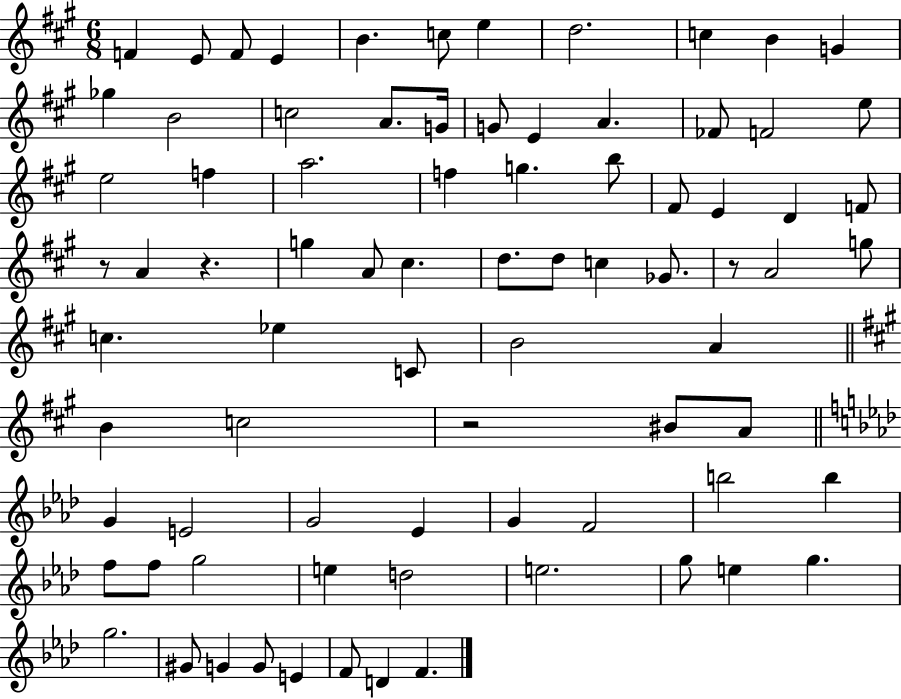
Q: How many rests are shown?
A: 4